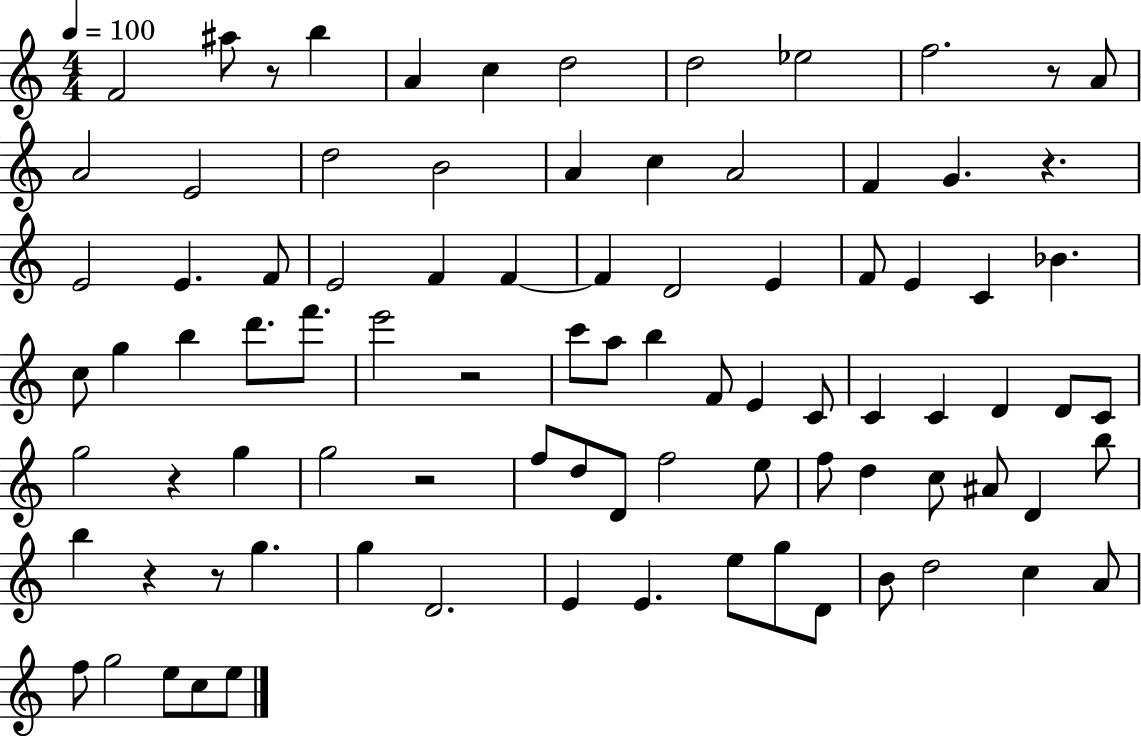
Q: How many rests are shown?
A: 8